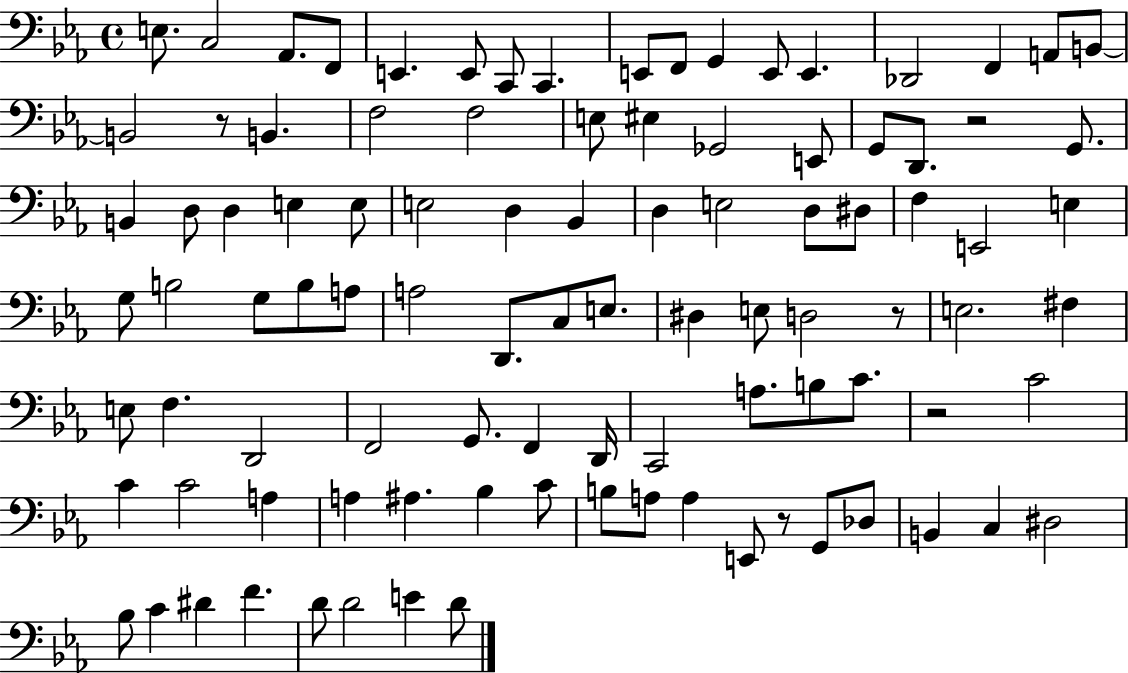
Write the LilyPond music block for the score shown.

{
  \clef bass
  \time 4/4
  \defaultTimeSignature
  \key ees \major
  e8. c2 aes,8. f,8 | e,4. e,8 c,8 c,4. | e,8 f,8 g,4 e,8 e,4. | des,2 f,4 a,8 b,8~ | \break b,2 r8 b,4. | f2 f2 | e8 eis4 ges,2 e,8 | g,8 d,8. r2 g,8. | \break b,4 d8 d4 e4 e8 | e2 d4 bes,4 | d4 e2 d8 dis8 | f4 e,2 e4 | \break g8 b2 g8 b8 a8 | a2 d,8. c8 e8. | dis4 e8 d2 r8 | e2. fis4 | \break e8 f4. d,2 | f,2 g,8. f,4 d,16 | c,2 a8. b8 c'8. | r2 c'2 | \break c'4 c'2 a4 | a4 ais4. bes4 c'8 | b8 a8 a4 e,8 r8 g,8 des8 | b,4 c4 dis2 | \break bes8 c'4 dis'4 f'4. | d'8 d'2 e'4 d'8 | \bar "|."
}